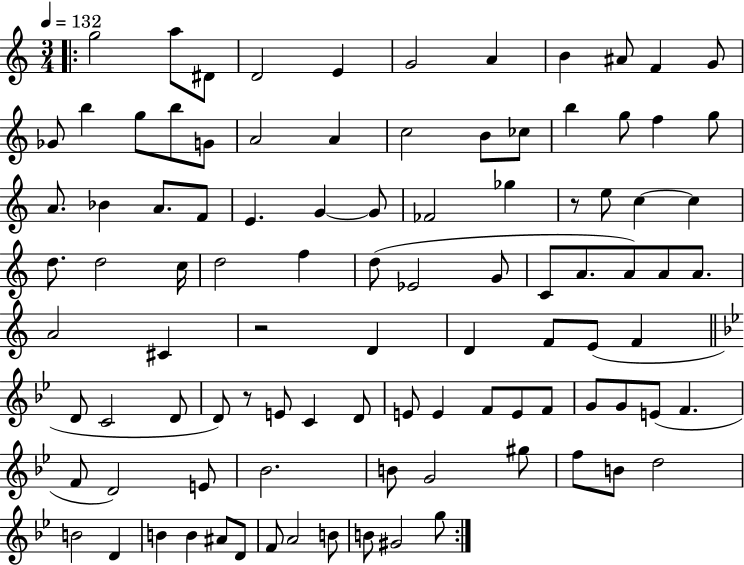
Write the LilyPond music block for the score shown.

{
  \clef treble
  \numericTimeSignature
  \time 3/4
  \key c \major
  \tempo 4 = 132
  \repeat volta 2 { \bar ".|:" g''2 a''8 dis'8 | d'2 e'4 | g'2 a'4 | b'4 ais'8 f'4 g'8 | \break ges'8 b''4 g''8 b''8 g'8 | a'2 a'4 | c''2 b'8 ces''8 | b''4 g''8 f''4 g''8 | \break a'8. bes'4 a'8. f'8 | e'4. g'4~ g'8 | fes'2 ges''4 | r8 e''8 c''4~ c''4 | \break d''8. d''2 c''16 | d''2 f''4 | d''8( ees'2 g'8 | c'8 a'8. a'8) a'8 a'8. | \break a'2 cis'4 | r2 d'4 | d'4 f'8 e'8( f'4 | \bar "||" \break \key g \minor d'8 c'2 d'8 | d'8) r8 e'8 c'4 d'8 | e'8 e'4 f'8 e'8 f'8 | g'8 g'8 e'8( f'4. | \break f'8 d'2) e'8 | bes'2. | b'8 g'2 gis''8 | f''8 b'8 d''2 | \break b'2 d'4 | b'4 b'4 ais'8 d'8 | f'8 a'2 b'8 | b'8 gis'2 g''8 | \break }
}